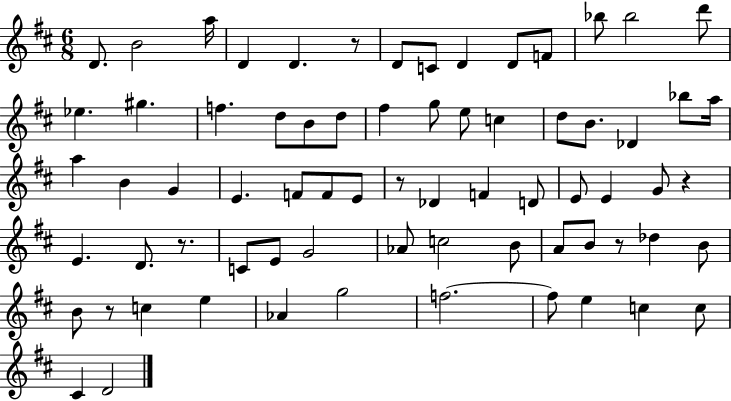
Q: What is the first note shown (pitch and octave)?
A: D4